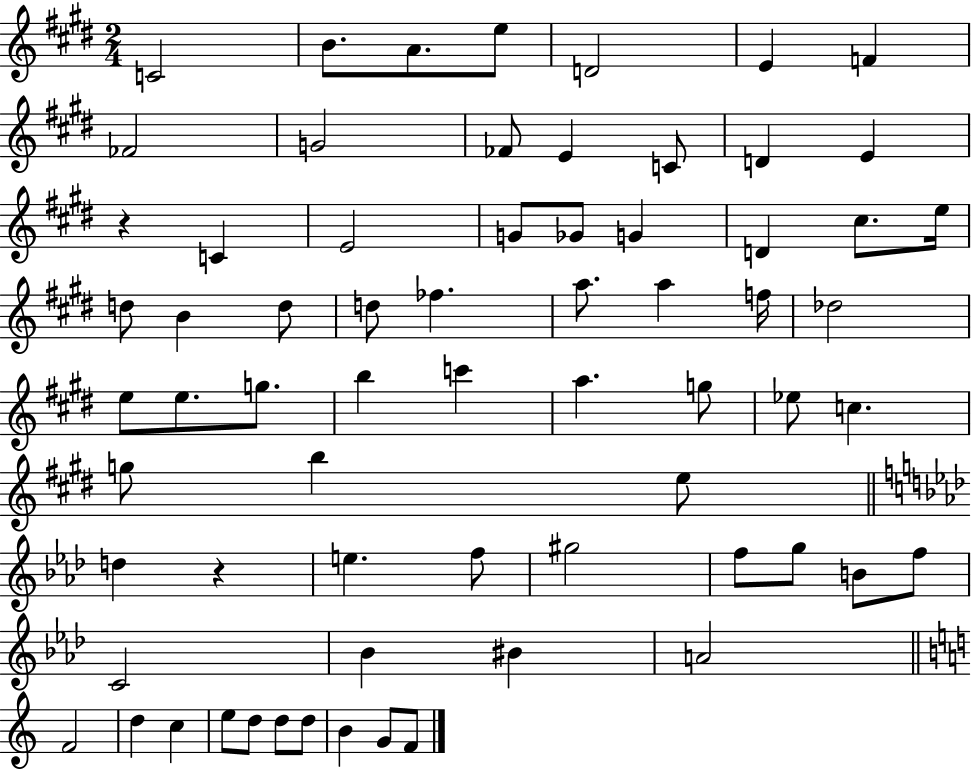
{
  \clef treble
  \numericTimeSignature
  \time 2/4
  \key e \major
  c'2 | b'8. a'8. e''8 | d'2 | e'4 f'4 | \break fes'2 | g'2 | fes'8 e'4 c'8 | d'4 e'4 | \break r4 c'4 | e'2 | g'8 ges'8 g'4 | d'4 cis''8. e''16 | \break d''8 b'4 d''8 | d''8 fes''4. | a''8. a''4 f''16 | des''2 | \break e''8 e''8. g''8. | b''4 c'''4 | a''4. g''8 | ees''8 c''4. | \break g''8 b''4 e''8 | \bar "||" \break \key aes \major d''4 r4 | e''4. f''8 | gis''2 | f''8 g''8 b'8 f''8 | \break c'2 | bes'4 bis'4 | a'2 | \bar "||" \break \key a \minor f'2 | d''4 c''4 | e''8 d''8 d''8 d''8 | b'4 g'8 f'8 | \break \bar "|."
}